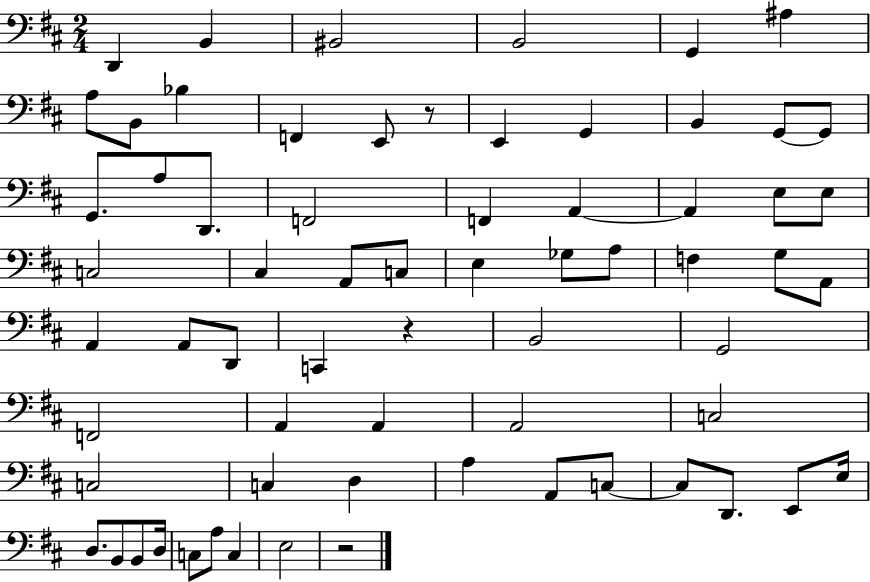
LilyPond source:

{
  \clef bass
  \numericTimeSignature
  \time 2/4
  \key d \major
  d,4 b,4 | bis,2 | b,2 | g,4 ais4 | \break a8 b,8 bes4 | f,4 e,8 r8 | e,4 g,4 | b,4 g,8~ g,8 | \break g,8. a8 d,8. | f,2 | f,4 a,4~ | a,4 e8 e8 | \break c2 | cis4 a,8 c8 | e4 ges8 a8 | f4 g8 a,8 | \break a,4 a,8 d,8 | c,4 r4 | b,2 | g,2 | \break f,2 | a,4 a,4 | a,2 | c2 | \break c2 | c4 d4 | a4 a,8 c8~ | c8 d,8. e,8 e16 | \break d8. b,8 b,8 d16 | c8 a8 c4 | e2 | r2 | \break \bar "|."
}